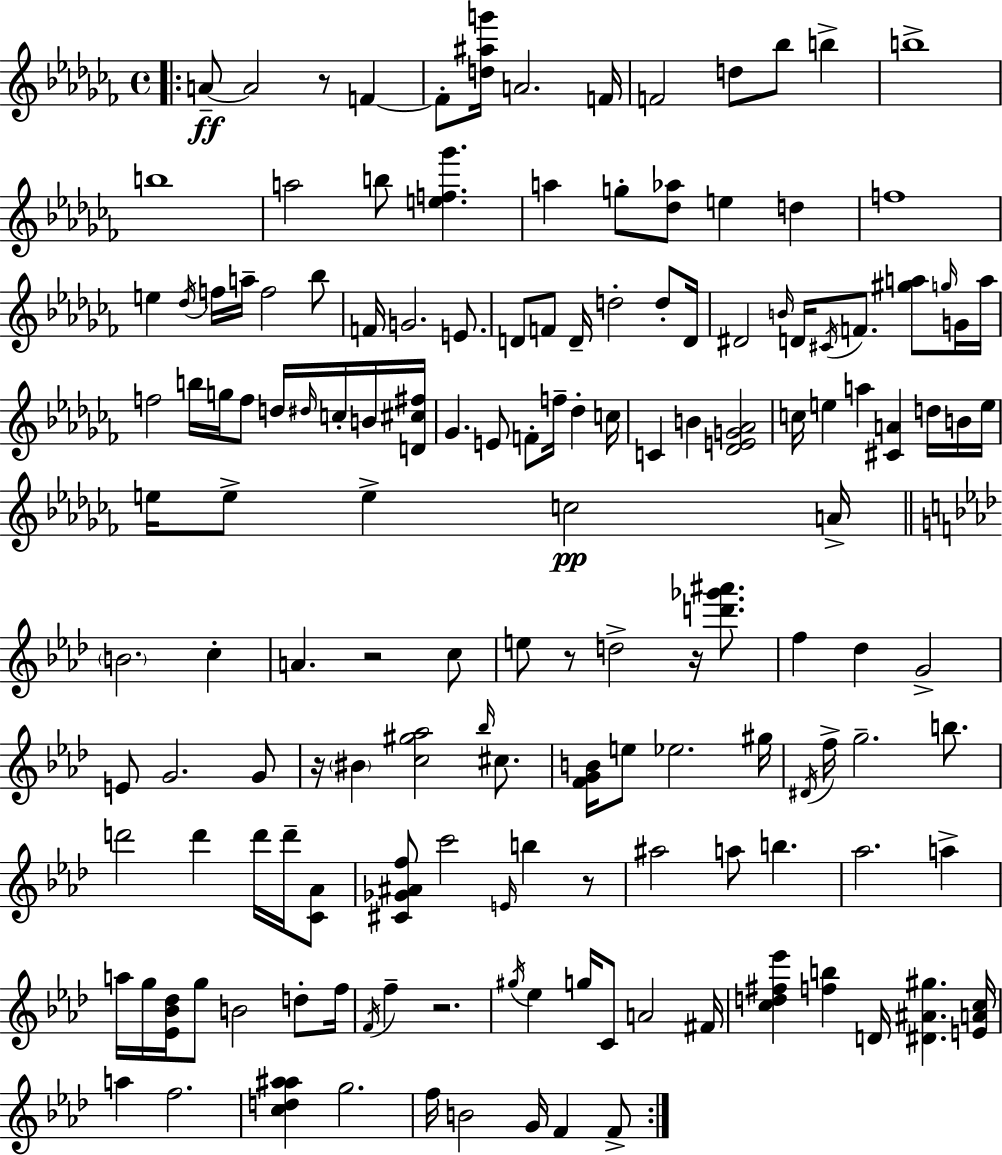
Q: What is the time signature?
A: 4/4